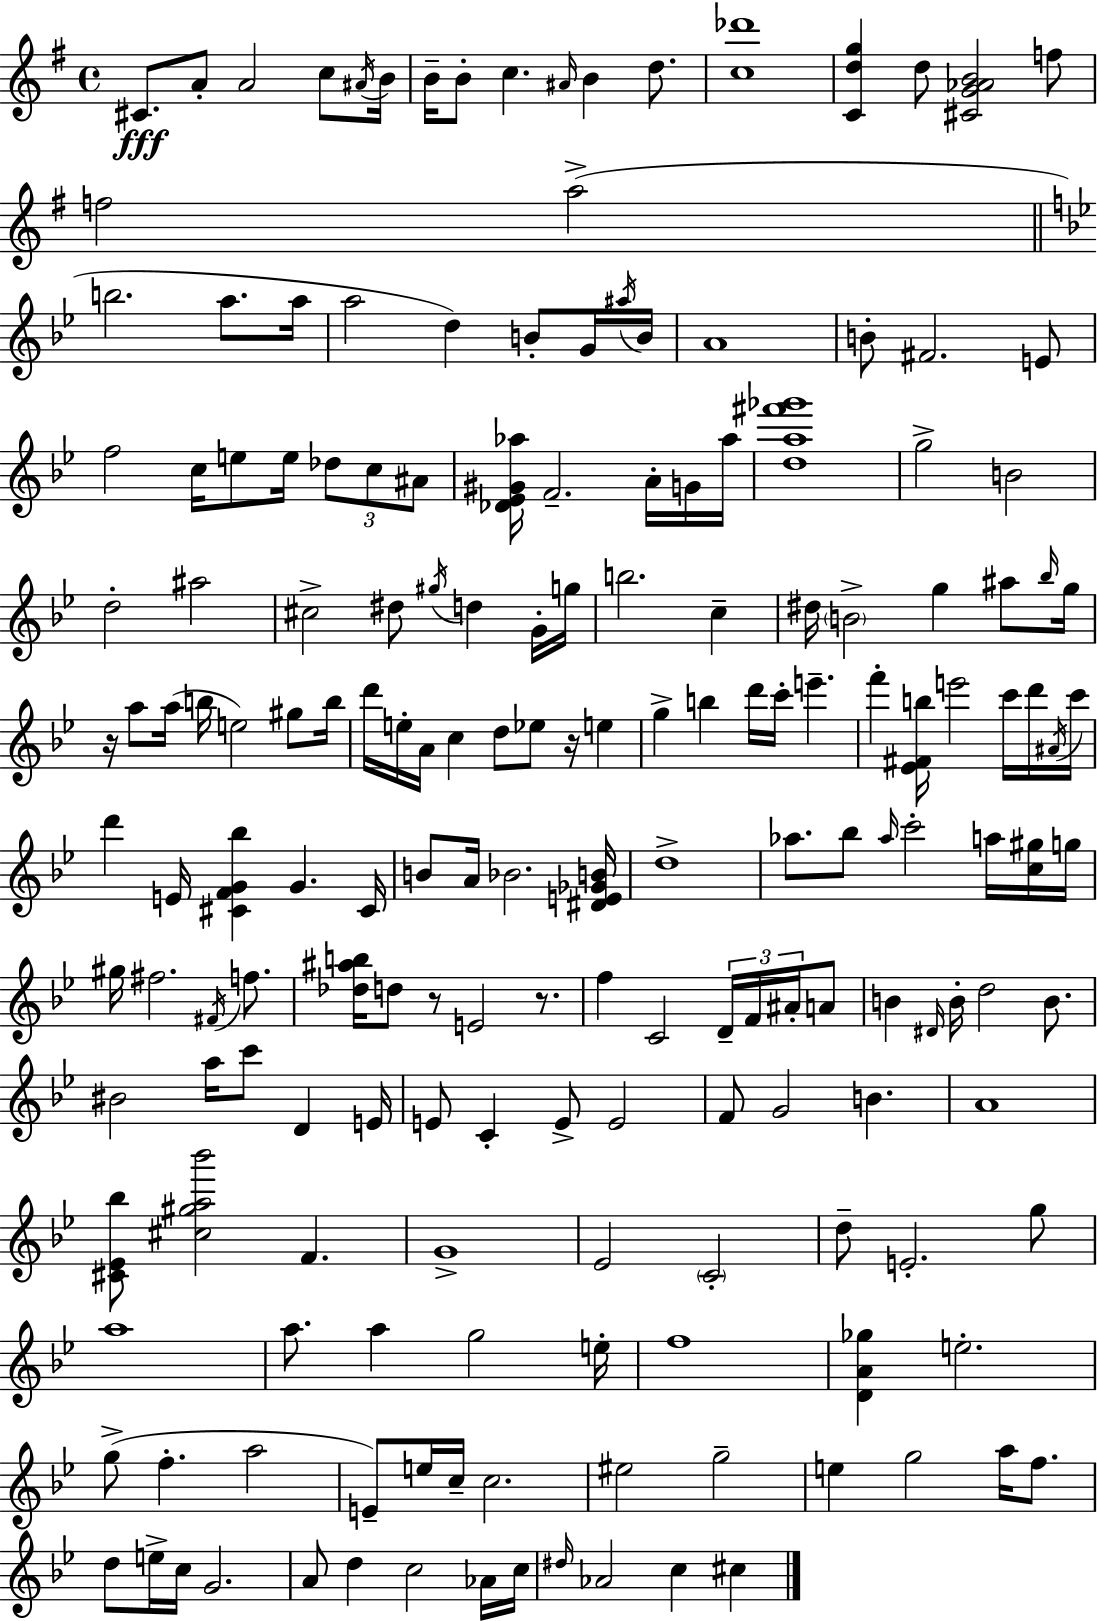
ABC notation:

X:1
T:
M:C
L:1/8
K:Em
!fff!^C3/2 .A A4 =c {/^A/2} B/2 | !tenuto!B/2 .B c3 {^A/2} B2 d3/2 | [c_d']8 | [Cdg]2 d [^CG_AB]4 =f |
=f4 (!accent!a4 ||
K:Bb
=b6 a3/2 a/2 | a4 d2) .=B G/2 {/^a/2} =B/2 | A8 | .=B ^F6 =E |
f4 c/2 =e =e/2 (3_d c ^A | [_DE^G_a]/2 !tenuto!F6 .=A/2 =G/2 _a/2 | [da^f'_g']8 | !accent!g4 =B4 |
.d4 ^a4 | !accent!^c4 ^d {/^g/2} =d2 .=G/2 =g/2 | =b6 !tenuto!c2 | ^d/2 !accent!=B4 g2 ^a {_b/2} g/2 |
z/2 a (a/2 =b/2 =e4) ^g =b/2 | d'/2 .=e/2 A/2 c2 d _e z/2 =e2 | !accent!g2 =b2 d'/2 .c'/2 !tenuto!=e'3 | .f'2 [E^F=b]/2 =e'4 c'/2 d'/2 {/^A/2} c'/2 |
d'2 =E/2 [^CFGb]2 G3 ^C/2 | =B A/2 _B6 [^D=E_G=B]/2 | !accent!d8 | _a3/2 b {_a/2} .c'4 =a/2 [c^g]/2 =g/2 |
^g/2 ^f6 {/^F/2} =f3/2 | [_d^a=b]/2 =d z =E4 z3/2 | f2 C4 (3!tenuto!D/2 F/2 .^A/2 =A | =B2 {^D/2} .=B/2 =d4 =B3/2 |
^B4 a/2 c' D2 =E/2 | =E .C2 !accent!=E =E4 | F G4 =B3 | A8 |
[^CEb] [^c^gab']4 F3 | !accent!G8 | E4 .C4 | !tenuto!d .=E6 g |
a8 | a3/2 a2 g4 .=e/2 | f8 | [DA_g]2 .=e6 |
(!accent!g .f3 a4 | !tenuto!=E) =e/2 !tenuto!c/2 c6 | ^e4 !tenuto!g4 | =e2 g4 a/2 f3/2 |
d !accent!=e/2 c/2 G6 | A d2 c4 _A/2 c/2 | {^d/2} _A4 c2 ^c2 |]